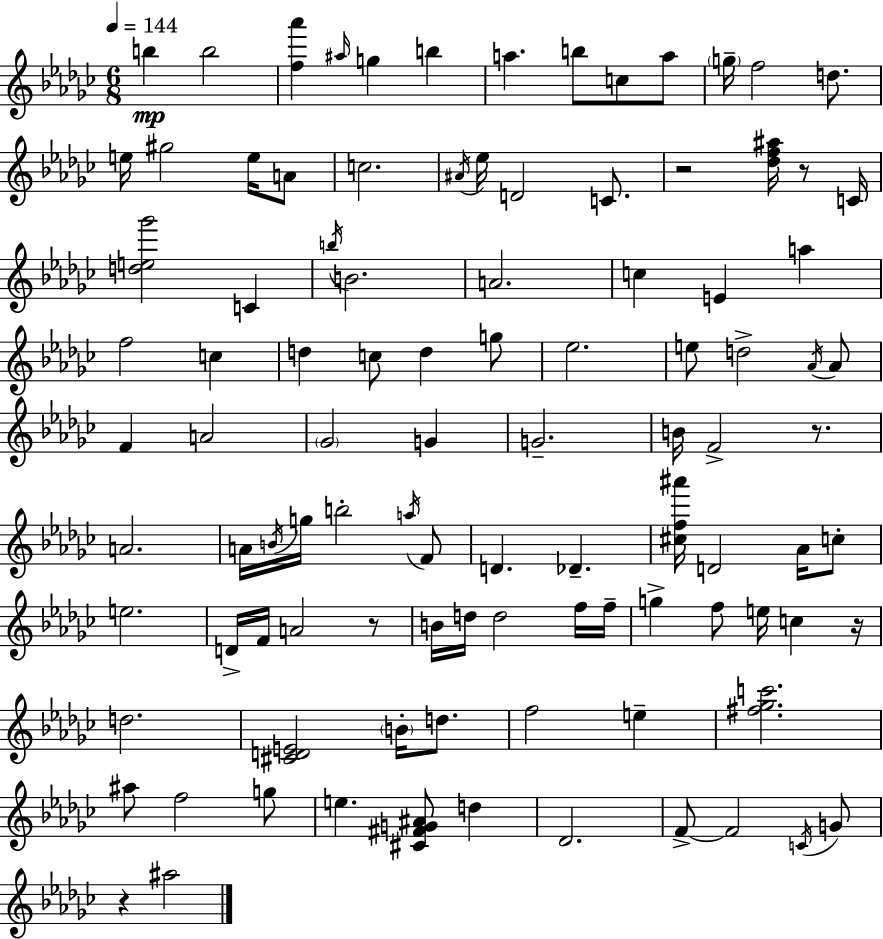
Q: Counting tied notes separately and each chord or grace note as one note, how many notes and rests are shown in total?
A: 101